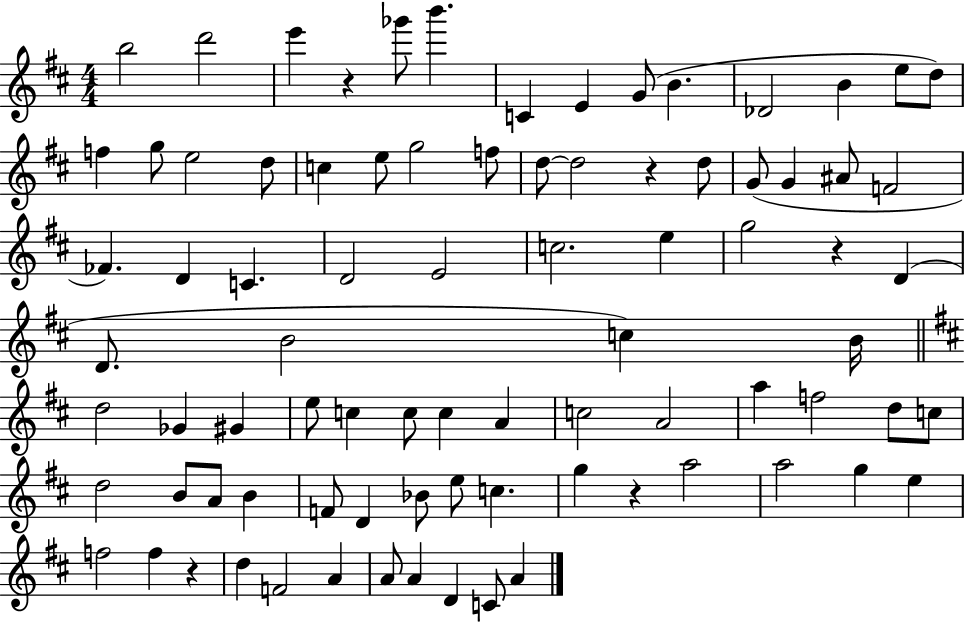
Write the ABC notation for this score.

X:1
T:
M:4/4
L:1/8
K:D
b4 d'4 | e'2 z2 _g' b'3 | =C2 E2 (G B3 | _D4 B2 e =d) |
=f2 g e4 d | =c2 e g4 =f | d- d4 z2 d | (G G2 ^A =F4 |
_F3) D2 =C3 | D4 E4 | =c6 e2 | g4 z2 (D2 |
D3/2 B4 =c2) B/2 ||
K:D
d4 _G2 ^G2 | e =c2 =c =c2 A2 | =c4 A4 | a2 =f4 d =c |
d4 B A B2 | =F D2 _B e =c3 | g2 z2 a4 | a4 g2 e2 |
=f4 =f2 z2 | d2 =F4 A2 | A A2 D2 =C A2 |]